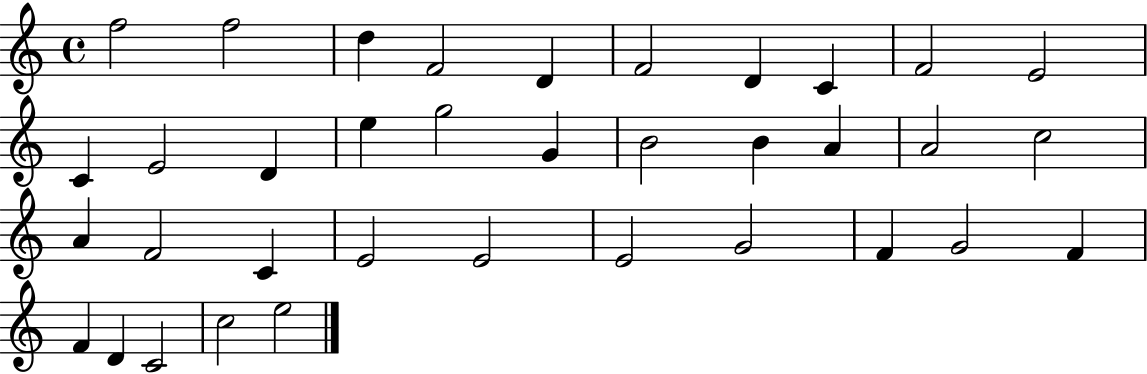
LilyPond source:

{
  \clef treble
  \time 4/4
  \defaultTimeSignature
  \key c \major
  f''2 f''2 | d''4 f'2 d'4 | f'2 d'4 c'4 | f'2 e'2 | \break c'4 e'2 d'4 | e''4 g''2 g'4 | b'2 b'4 a'4 | a'2 c''2 | \break a'4 f'2 c'4 | e'2 e'2 | e'2 g'2 | f'4 g'2 f'4 | \break f'4 d'4 c'2 | c''2 e''2 | \bar "|."
}